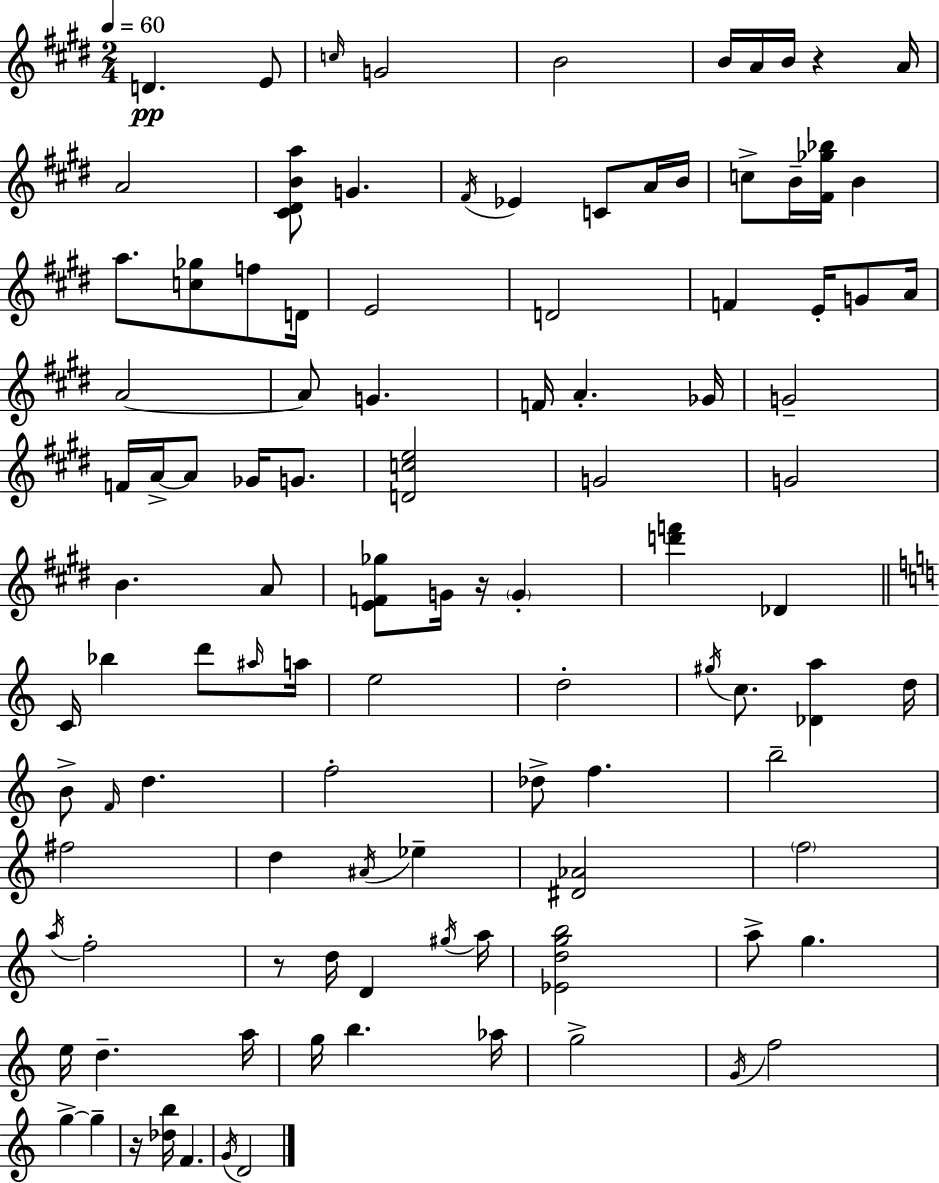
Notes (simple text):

D4/q. E4/e {C5/s} G4/h B4/h B4/s A4/s B4/s R/q A4/s A4/h [C#4,D#4,B4,A5]/e G4/q. {F#4/s} Eb4/q C4/e A4/s B4/s C5/e B4/s [F#4,Gb5,Bb5]/s B4/q A5/e. [C5,Gb5]/e F5/e D4/s E4/h D4/h F4/q E4/s G4/e A4/s A4/h A4/e G4/q. F4/s A4/q. Gb4/s G4/h F4/s A4/s A4/e Gb4/s G4/e. [D4,C5,E5]/h G4/h G4/h B4/q. A4/e [E4,F4,Gb5]/e G4/s R/s G4/q [D6,F6]/q Db4/q C4/s Bb5/q D6/e {A#5/s} A5/s E5/h D5/h {G#5/s} C5/e. [Db4,A5]/q D5/s B4/e {F4/s} D5/q. F5/h Db5/e F5/q. B5/h F#5/h D5/q {A#4/s} Eb5/q [D#4,Ab4]/h F5/h {A5/s} F5/h R/e D5/s D4/q {G#5/s} A5/s [Eb4,D5,G5,B5]/h A5/e G5/q. E5/s D5/q. A5/s G5/s B5/q. Ab5/s G5/h {G4/s} F5/h G5/q G5/q R/s [Db5,B5]/s F4/q. {G4/s} D4/h